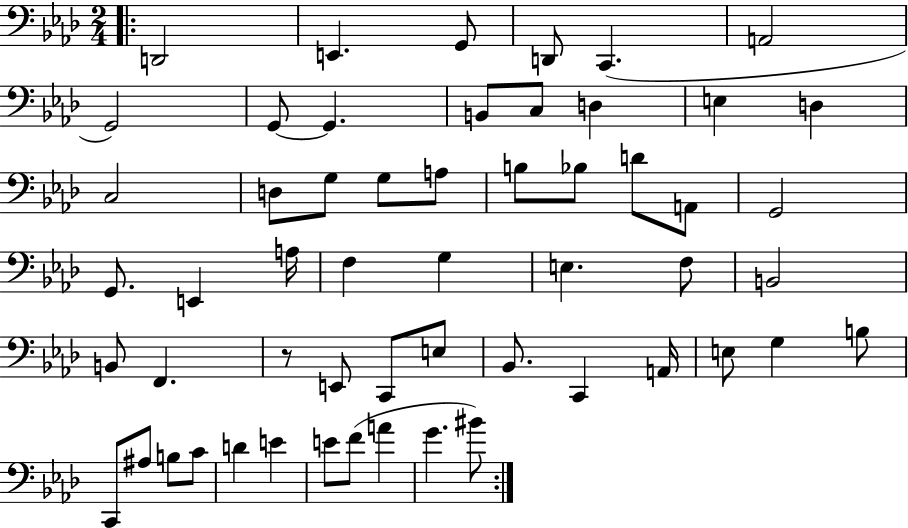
X:1
T:
M:2/4
L:1/8
K:Ab clef=bass
|: =D,,4 | =E,,3 G,, | =D,, (C,,3 | =A,,4 |
G,,4) | G,,- G,,3 | =B,, C, =D,2 | =E,2 =D,2 |
C,4 | =D, G, G, =A, | =B, _B, =D =A,, | G,,4 |
G,,3/2 =E,,2 =A,/2 | F,2 G,2 | =E,3 F, | =B,,4 |
=B,, F,,3 | z =E,, C,, =E, | B,,3/2 C,,2 =A,,/2 | =E, G,2 =B, |
C,, ^A, =B, C | =D2 =E2 | =E (F =A2 | G3 ^B) :|